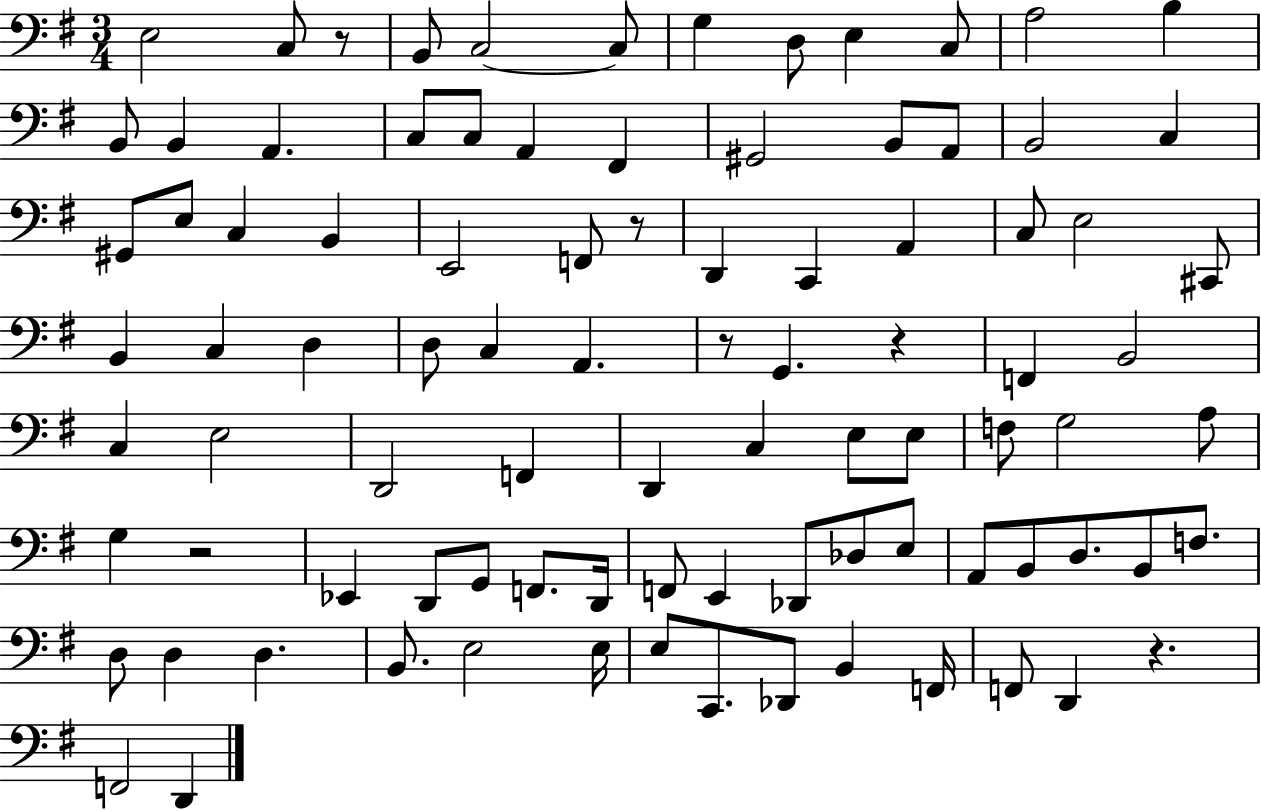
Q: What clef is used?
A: bass